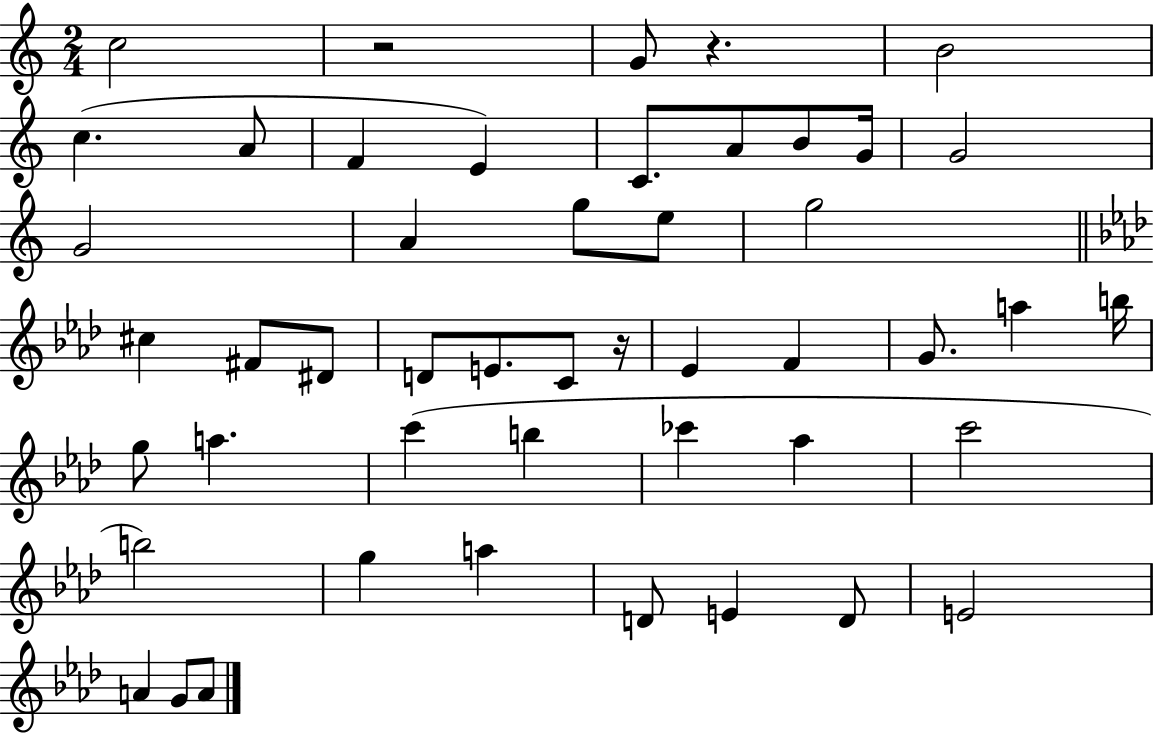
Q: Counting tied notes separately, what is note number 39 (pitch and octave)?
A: D4